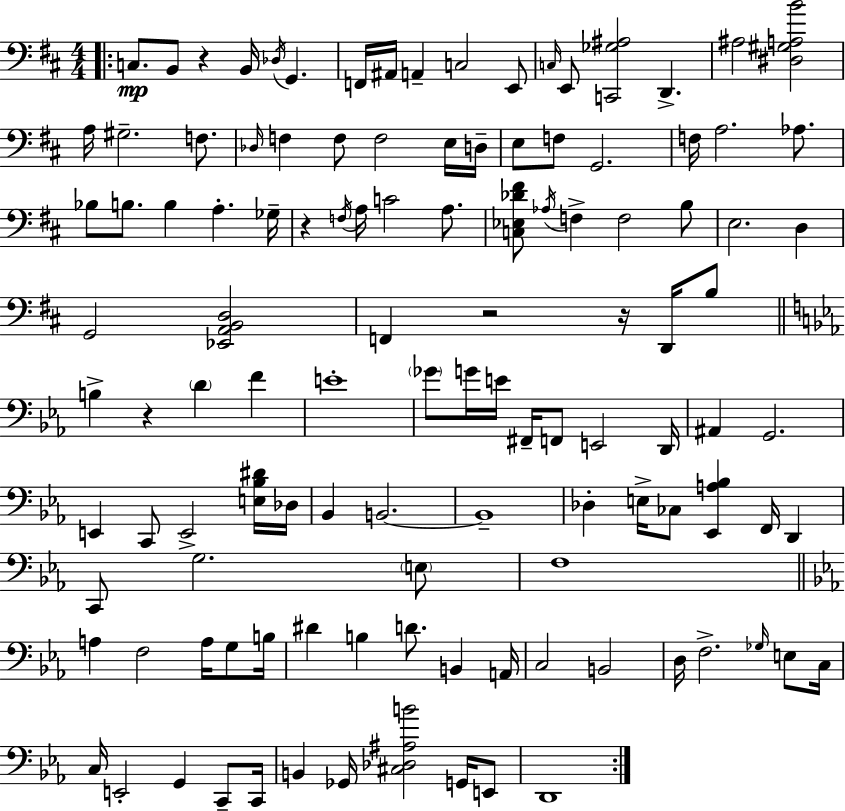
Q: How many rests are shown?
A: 5